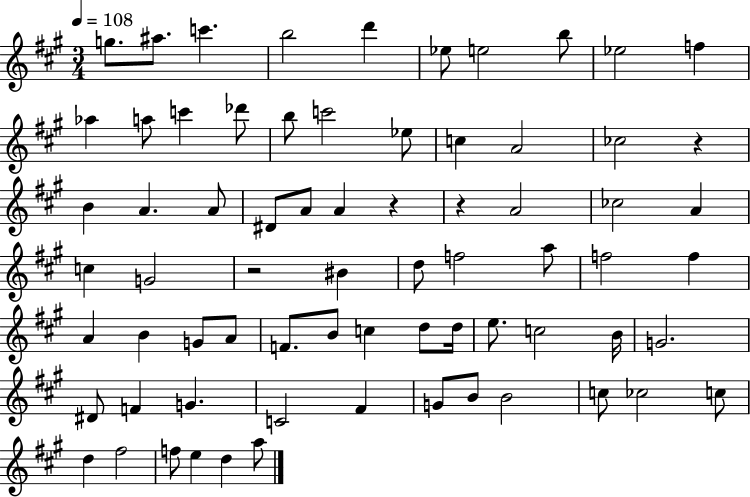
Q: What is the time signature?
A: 3/4